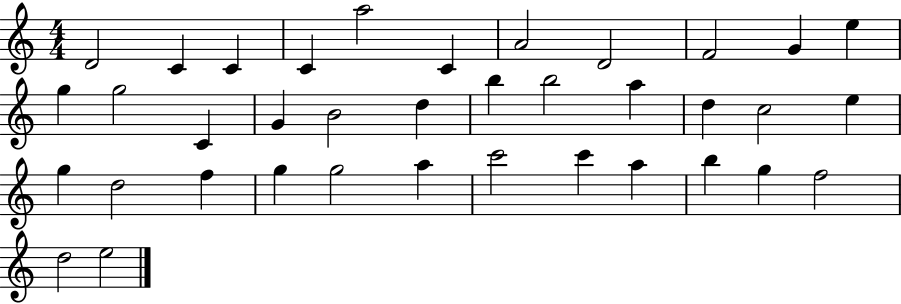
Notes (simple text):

D4/h C4/q C4/q C4/q A5/h C4/q A4/h D4/h F4/h G4/q E5/q G5/q G5/h C4/q G4/q B4/h D5/q B5/q B5/h A5/q D5/q C5/h E5/q G5/q D5/h F5/q G5/q G5/h A5/q C6/h C6/q A5/q B5/q G5/q F5/h D5/h E5/h